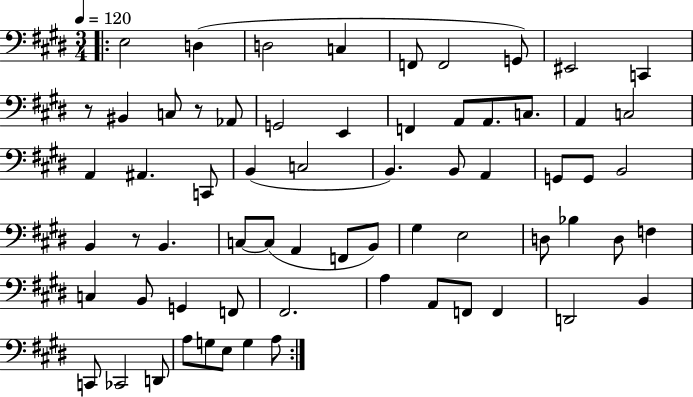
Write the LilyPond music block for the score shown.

{
  \clef bass
  \numericTimeSignature
  \time 3/4
  \key e \major
  \tempo 4 = 120
  \repeat volta 2 { \bar ".|:" e2 d4( | d2 c4 | f,8 f,2 g,8) | eis,2 c,4 | \break r8 bis,4 c8 r8 aes,8 | g,2 e,4 | f,4 a,8 a,8. c8. | a,4 c2 | \break a,4 ais,4. c,8 | b,4( c2 | b,4.) b,8 a,4 | g,8 g,8 b,2 | \break b,4 r8 b,4. | c8~ c8( a,4 f,8 b,8) | gis4 e2 | d8 bes4 d8 f4 | \break c4 b,8 g,4 f,8 | fis,2. | a4 a,8 f,8 f,4 | d,2 b,4 | \break c,8 ces,2 d,8 | a8 g8 e8 g4 a8 | }
}